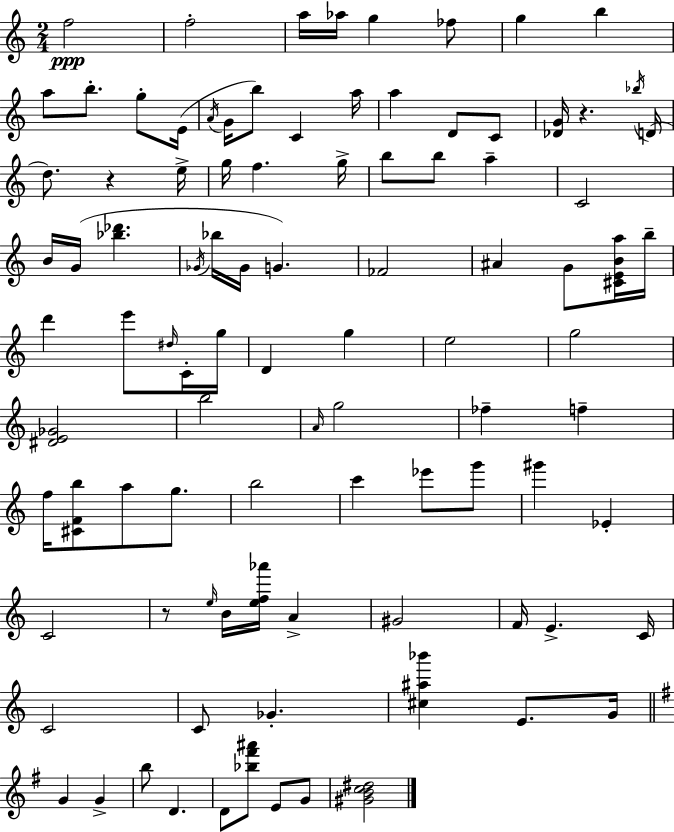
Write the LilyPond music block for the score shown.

{
  \clef treble
  \numericTimeSignature
  \time 2/4
  \key c \major
  f''2\ppp | f''2-. | a''16 aes''16 g''4 fes''8 | g''4 b''4 | \break a''8 b''8.-. g''8-. e'16( | \acciaccatura { a'16 } g'16 b''8) c'4 a''16 | a''4 d'8 c'8 | <des' g'>16 r4. \acciaccatura { bes''16 }( d'16 | \break d''8.) r4 e''16-> | g''16 f''4. g''16-> | b''8 b''8 a''4-- | c'2 | \break b'16 g'16( <bes'' des'''>4. | \acciaccatura { ges'16 } bes''16 ges'16 g'4.) | fes'2 | ais'4 g'8 <cis' e' b' a''>16 b''16-- | \break d'''4 e'''8 \grace { dis''16 } c'16-. g''16 | d'4 g''4 | e''2 | g''2 | \break <dis' e' ges'>2 | b''2 | \grace { a'16 } g''2 | fes''4-- f''4-- | \break f''16 <cis' f' b''>8 a''8 g''8. | b''2 | c'''4 ees'''8 g'''8 | gis'''4 ees'4-. | \break c'2 | r8 \grace { e''16 } b'16 <e'' f'' aes'''>16 a'4-> | gis'2 | f'16 e'4.-> c'16 | \break c'2 | c'8 ges'4.-. | <cis'' ais'' bes'''>4 e'8. g'16 | \bar "||" \break \key e \minor g'4 g'4-> | b''8 d'4. | d'8 <bes'' fis''' ais'''>8 e'8 g'8 | <gis' b' c'' dis''>2 | \break \bar "|."
}